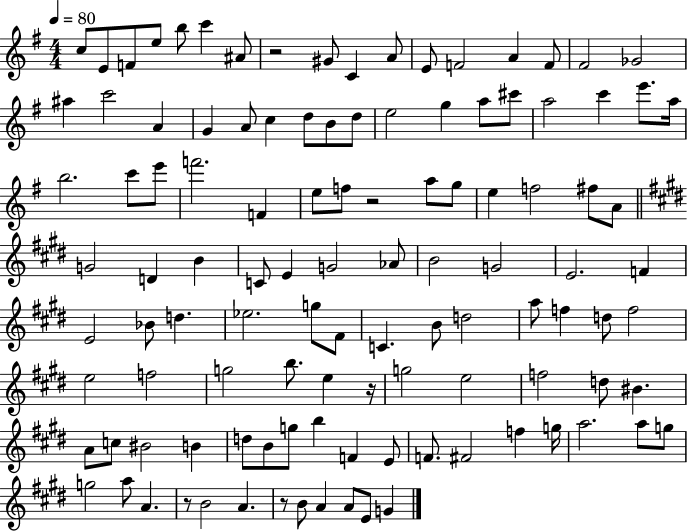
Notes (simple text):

C5/e E4/e F4/e E5/e B5/e C6/q A#4/e R/h G#4/e C4/q A4/e E4/e F4/h A4/q F4/e F#4/h Gb4/h A#5/q C6/h A4/q G4/q A4/e C5/q D5/e B4/e D5/e E5/h G5/q A5/e C#6/e A5/h C6/q E6/e. A5/s B5/h. C6/e E6/e F6/h. F4/q E5/e F5/e R/h A5/e G5/e E5/q F5/h F#5/e A4/e G4/h D4/q B4/q C4/e E4/q G4/h Ab4/e B4/h G4/h E4/h. F4/q E4/h Bb4/e D5/q. Eb5/h. G5/e F#4/e C4/q. B4/e D5/h A5/e F5/q D5/e F5/h E5/h F5/h G5/h B5/e. E5/q R/s G5/h E5/h F5/h D5/e B#4/q. A4/e C5/e B#4/h B4/q D5/e B4/e G5/e B5/q F4/q E4/e F4/e. F#4/h F5/q G5/s A5/h. A5/e G5/e G5/h A5/e A4/q. R/e B4/h A4/q. R/e B4/e A4/q A4/e E4/e G4/q